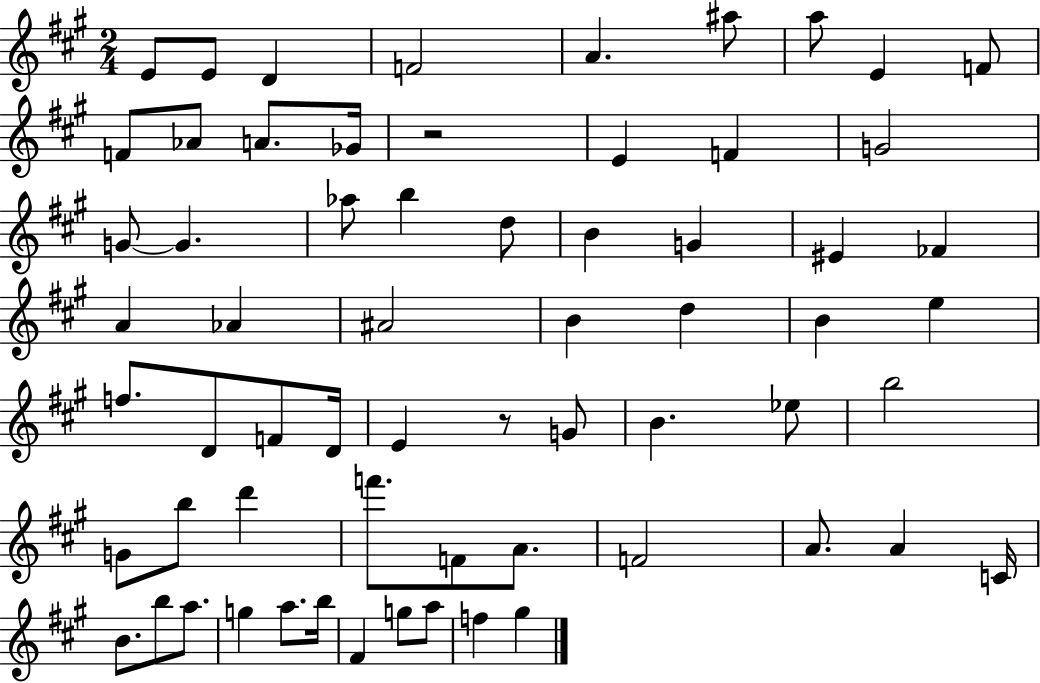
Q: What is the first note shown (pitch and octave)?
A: E4